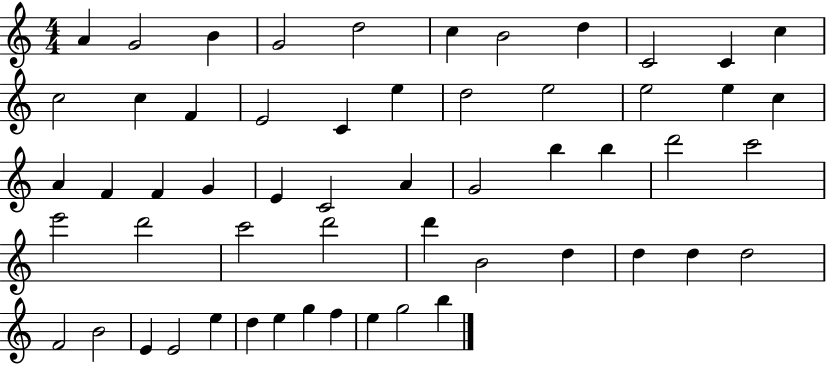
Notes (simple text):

A4/q G4/h B4/q G4/h D5/h C5/q B4/h D5/q C4/h C4/q C5/q C5/h C5/q F4/q E4/h C4/q E5/q D5/h E5/h E5/h E5/q C5/q A4/q F4/q F4/q G4/q E4/q C4/h A4/q G4/h B5/q B5/q D6/h C6/h E6/h D6/h C6/h D6/h D6/q B4/h D5/q D5/q D5/q D5/h F4/h B4/h E4/q E4/h E5/q D5/q E5/q G5/q F5/q E5/q G5/h B5/q